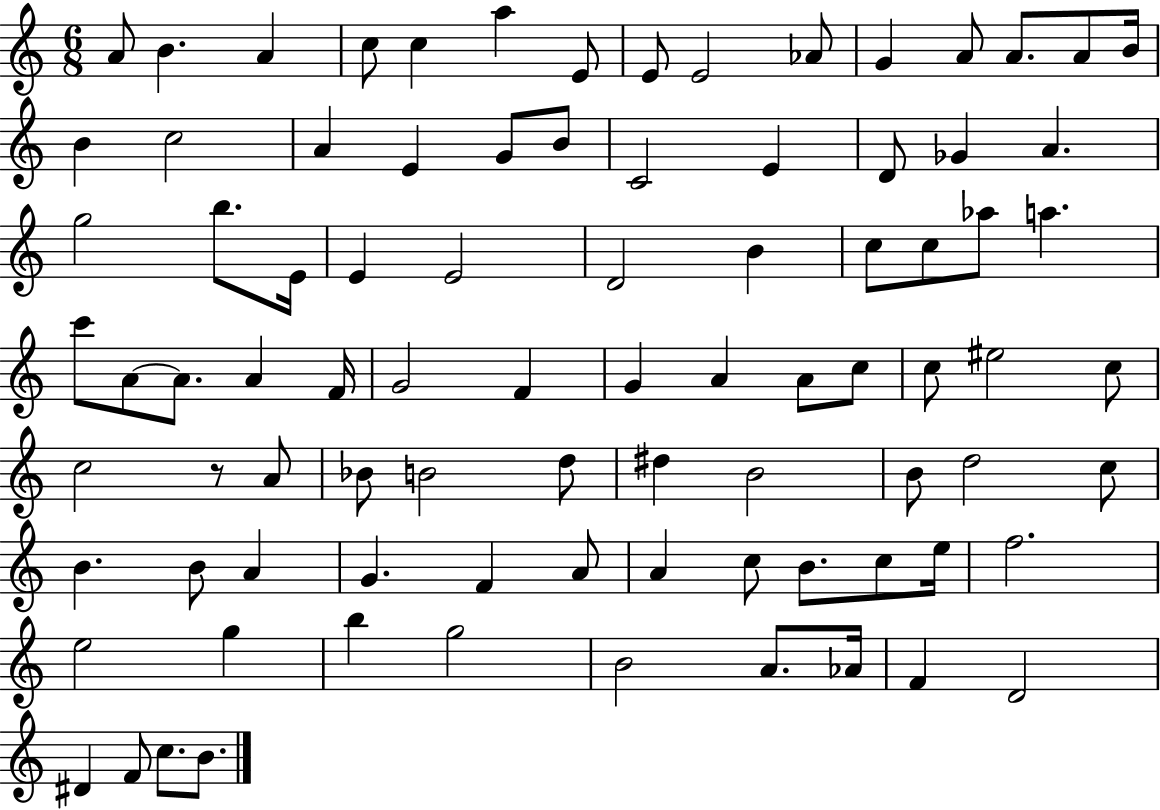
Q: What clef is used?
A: treble